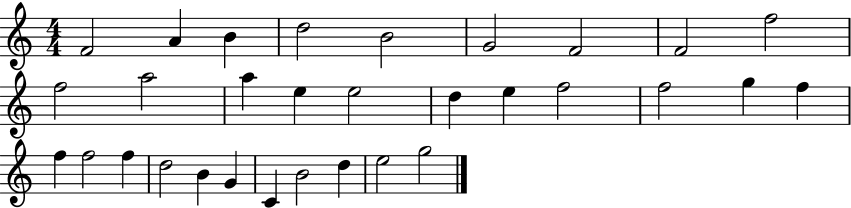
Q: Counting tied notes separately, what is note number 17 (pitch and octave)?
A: F5